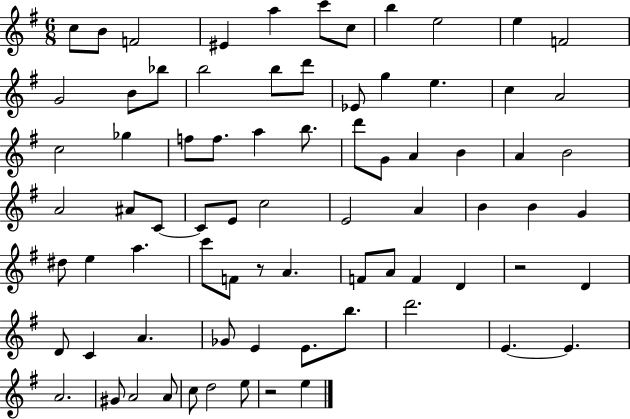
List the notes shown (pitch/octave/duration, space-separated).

C5/e B4/e F4/h E#4/q A5/q C6/e C5/e B5/q E5/h E5/q F4/h G4/h B4/e Bb5/e B5/h B5/e D6/e Eb4/e G5/q E5/q. C5/q A4/h C5/h Gb5/q F5/e F5/e. A5/q B5/e. D6/e G4/e A4/q B4/q A4/q B4/h A4/h A#4/e C4/e C4/e E4/e C5/h E4/h A4/q B4/q B4/q G4/q D#5/e E5/q A5/q. C6/e F4/e R/e A4/q. F4/e A4/e F4/q D4/q R/h D4/q D4/e C4/q A4/q. Gb4/e E4/q E4/e. B5/e. D6/h. E4/q. E4/q. A4/h. G#4/e A4/h A4/e C5/e D5/h E5/e R/h E5/q